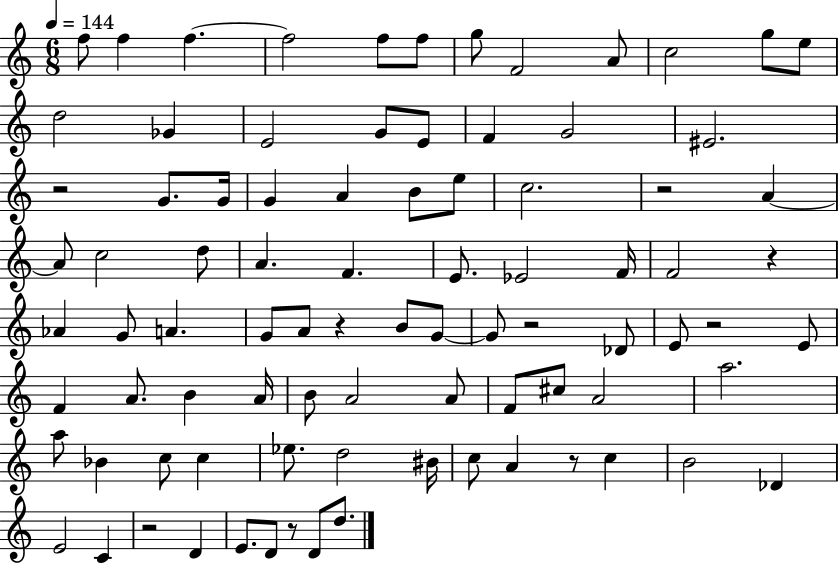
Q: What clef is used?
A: treble